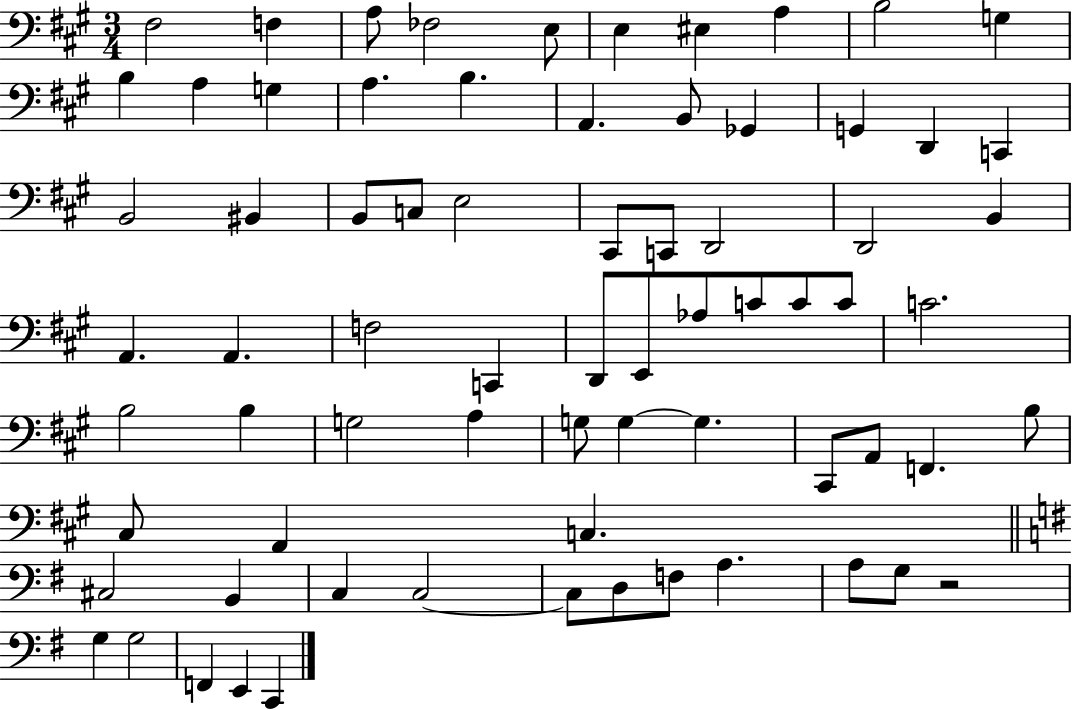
X:1
T:
M:3/4
L:1/8
K:A clef=bass
F,4 =F,2 | A, _F,4 E, | E,2 ^E,2 A,2 | B,4 =G,2 |
B,2 A,2 =G,2 | A,3 B,3 | A,,3 B,, _G,,2 | =G,,2 D,,2 =C,,2 |
B,,4 ^B,,2 | B,, =C, E,4 | C,, =C,, D,,4 | D,,4 B,,2 |
A,,3 A,,3 | =F,4 =C,,2 | D,, E,, _A, =C =C =C | =C6 |
B,4 B,2 | =G,4 A,2 | =G, =G,2- =G,3 | C,, A,, =F,,3 B, |
C, A,,2 =C,3 ||
K:Em clef=bass
^C,4 B,,2 | C,2 C,4- | C, D, =F, A,3 | A, G, z4 |
G,2 G,4 | =F,,2 E,,2 C,,2 |]